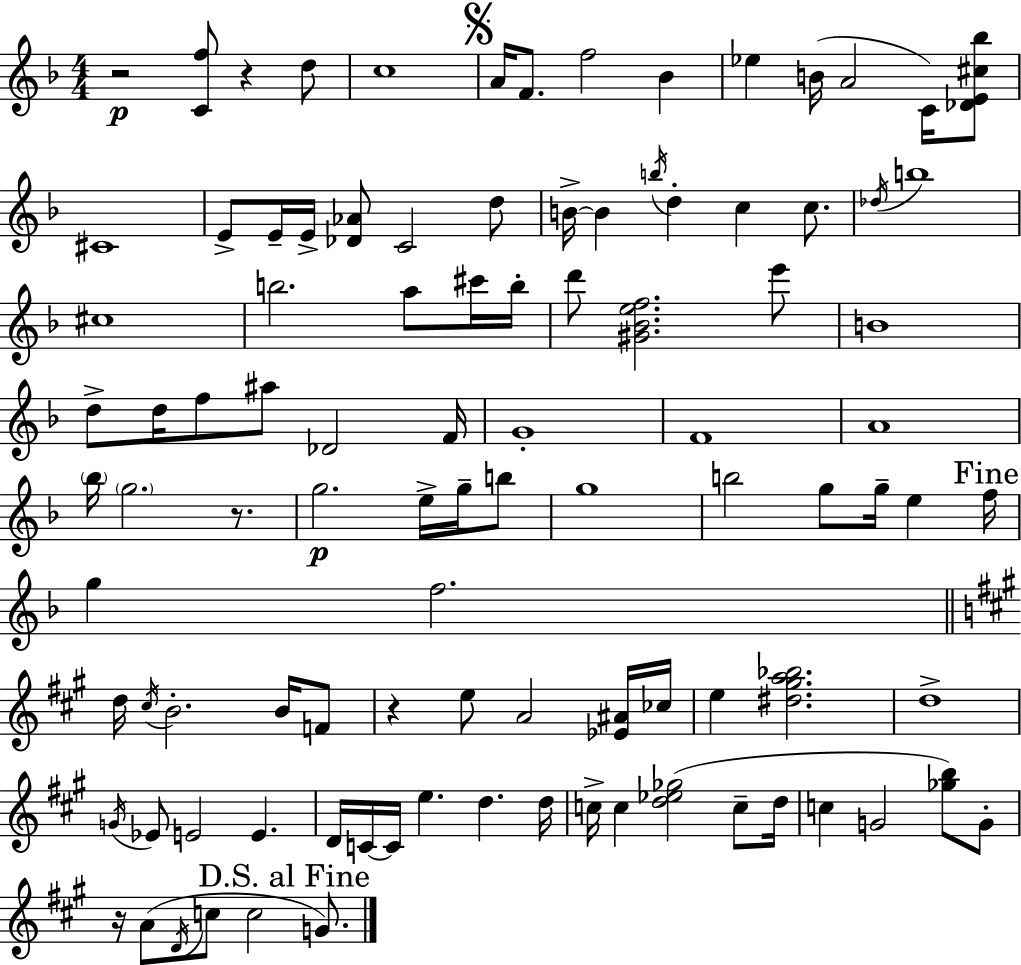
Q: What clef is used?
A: treble